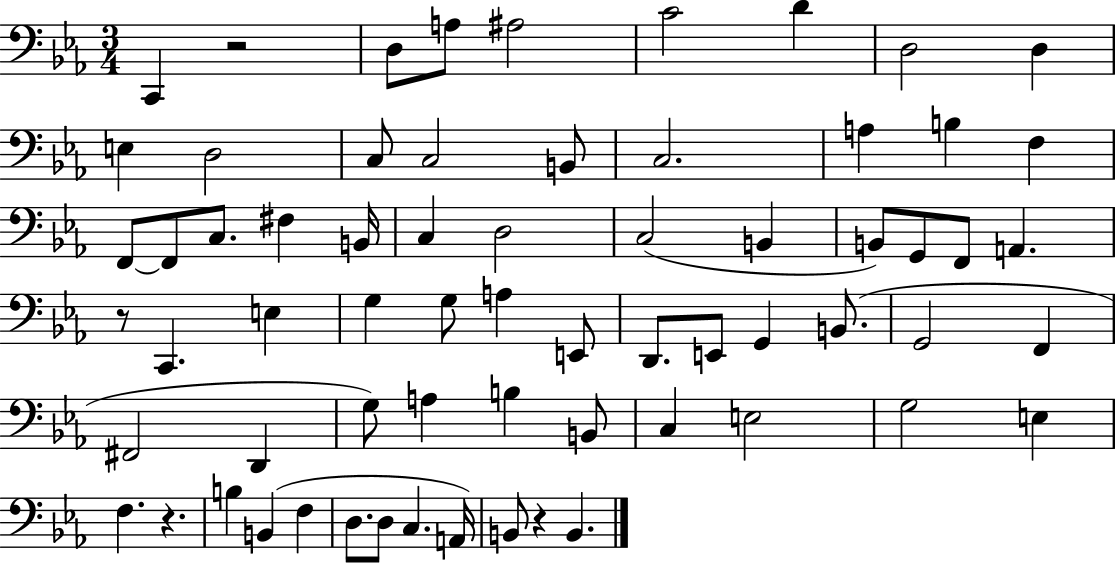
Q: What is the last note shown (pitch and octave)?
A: B2